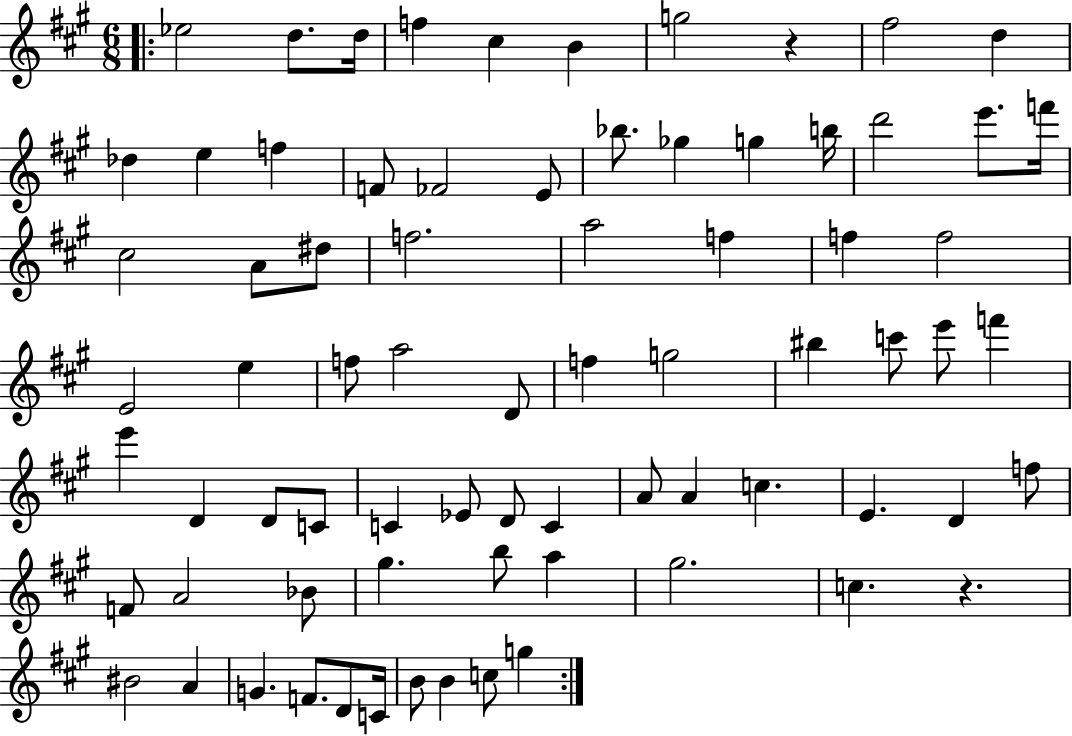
X:1
T:
M:6/8
L:1/8
K:A
|: _e4 d3/2 d/2 | =f2 c2 B2 | =g4 z2 | f4 d2 |
_d2 e2 =f2 | =F _F4 E | _b3/2 _g2 =g2 =b/2 | d'4 e'3/2 =f'/2 |
c4 A ^d | =f6 | a4 =f2 | =f2 =f4 |
E4 e2 | =f a4 D | =f2 =g4 | ^b2 =c' e' =f'2 |
e'2 D2 D =C | =C2 _E D =C2 | A A2 =c3 | E3 D2 =f |
=F A4 _B | g3 b a2 | g6 | =c3 z3 |
^B4 A2 | =G3 =F3/2 D =C/2 | B B2 =c =g2 :|